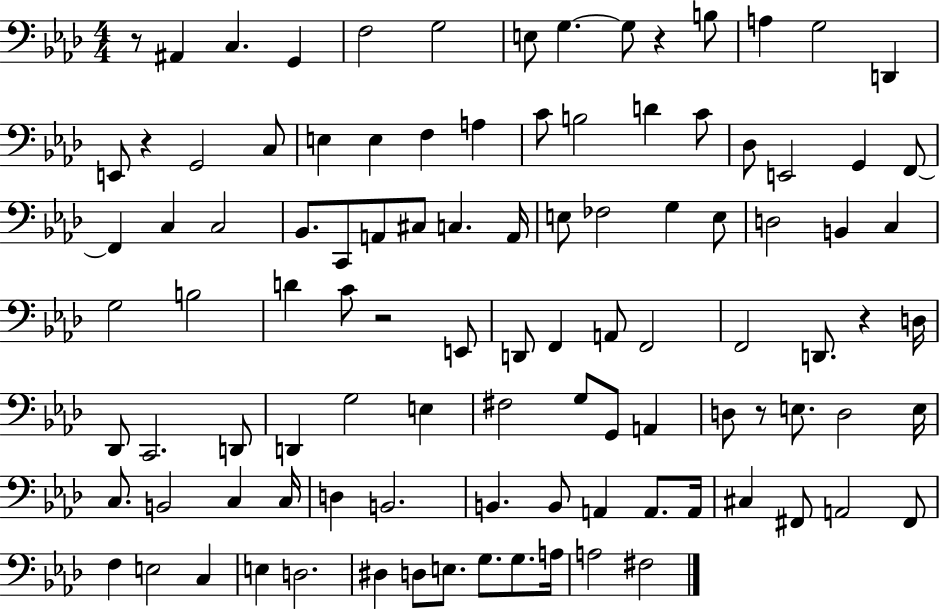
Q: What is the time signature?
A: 4/4